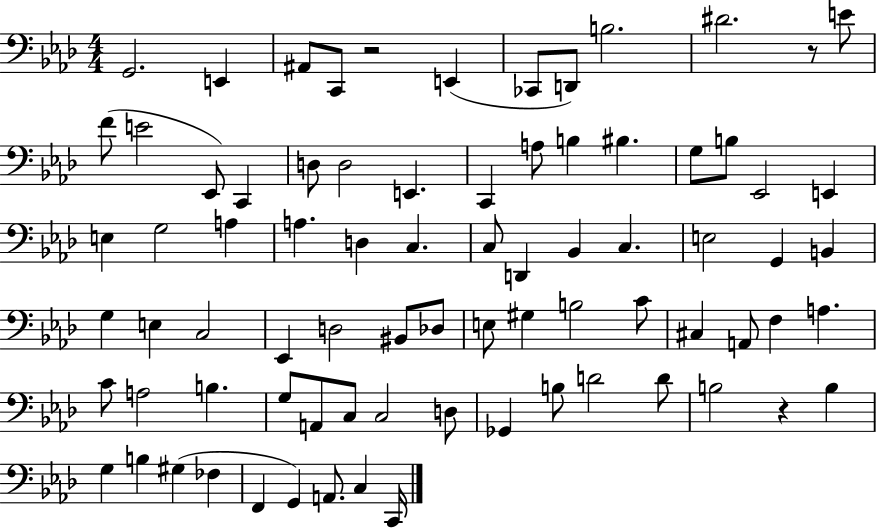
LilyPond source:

{
  \clef bass
  \numericTimeSignature
  \time 4/4
  \key aes \major
  g,2. e,4 | ais,8 c,8 r2 e,4( | ces,8 d,8) b2. | dis'2. r8 e'8 | \break f'8( e'2 ees,8) c,4 | d8 d2 e,4. | c,4 a8 b4 bis4. | g8 b8 ees,2 e,4 | \break e4 g2 a4 | a4. d4 c4. | c8 d,4 bes,4 c4. | e2 g,4 b,4 | \break g4 e4 c2 | ees,4 d2 bis,8 des8 | e8 gis4 b2 c'8 | cis4 a,8 f4 a4. | \break c'8 a2 b4. | g8 a,8 c8 c2 d8 | ges,4 b8 d'2 d'8 | b2 r4 b4 | \break g4 b4 gis4( fes4 | f,4 g,4) a,8. c4 c,16 | \bar "|."
}